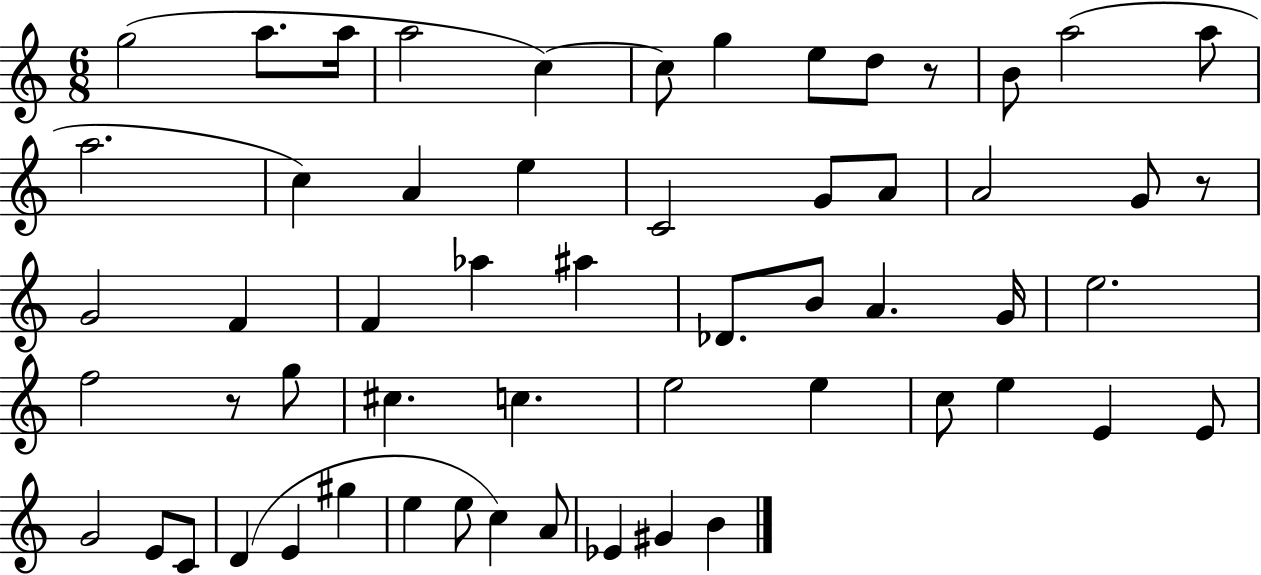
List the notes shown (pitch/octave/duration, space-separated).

G5/h A5/e. A5/s A5/h C5/q C5/e G5/q E5/e D5/e R/e B4/e A5/h A5/e A5/h. C5/q A4/q E5/q C4/h G4/e A4/e A4/h G4/e R/e G4/h F4/q F4/q Ab5/q A#5/q Db4/e. B4/e A4/q. G4/s E5/h. F5/h R/e G5/e C#5/q. C5/q. E5/h E5/q C5/e E5/q E4/q E4/e G4/h E4/e C4/e D4/q E4/q G#5/q E5/q E5/e C5/q A4/e Eb4/q G#4/q B4/q